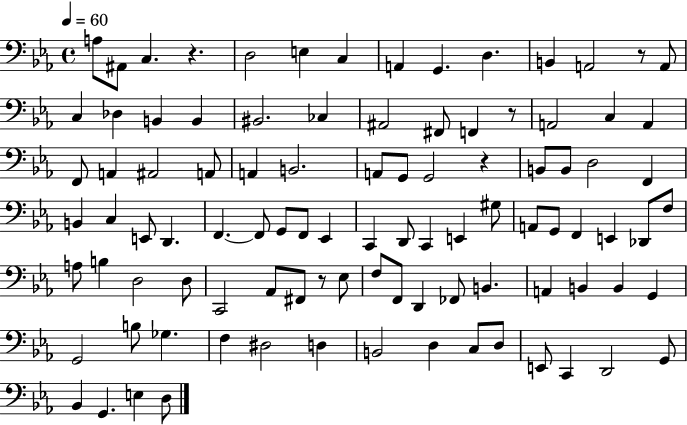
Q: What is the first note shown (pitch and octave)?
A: A3